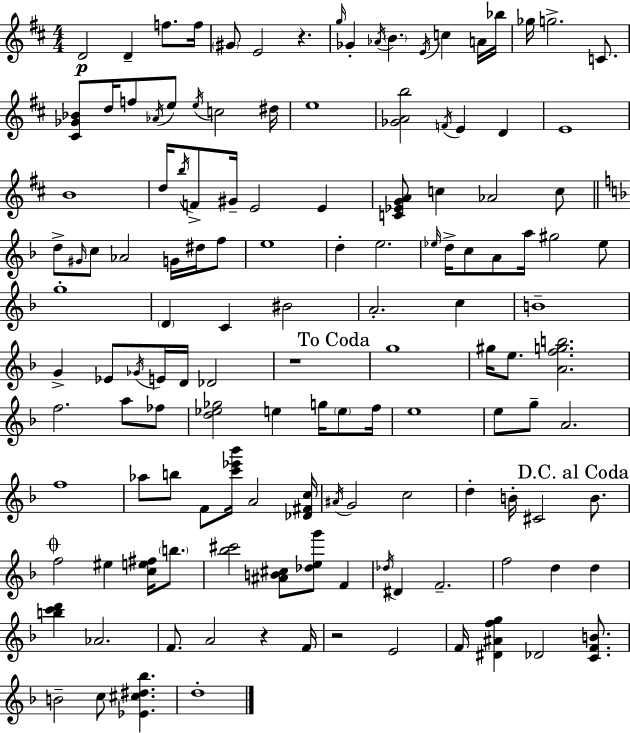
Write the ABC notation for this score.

X:1
T:
M:4/4
L:1/8
K:D
!p!D4 !tenuto!D2 =f3/2 =f/2 | ^G E4 z3 | {g/2} ._G2 {/_A/2} B3 {/E/2} =c2 =A/2 _b/2 | _g/2 !accent!=g6 =C3/2 |
[C_G_B] d/2 =f {/_A/2} e {/e/2} =c4 ^d/2 | e8 | [_GAb]4 {/=F/2} E2 D2 | E8 |
B8 | d/2 {/b/2} !accent!=F !tenuto!^G/2 E4 E2 | [=C_EGA] =c2 _A4 =c ||
K:Dm
!accent!d {^G/2} c _A4 =G/2 ^d/2 f | e8 | .d2 e6 | {_e/2} !accent!d/2 c A a/2 ^g4 _e |
.g8 | D2 C2 ^B4 | .A6 c2 | !tenuto!=B8 |
!accent!G2 _E {/_G/2} =E/2 D/2 _D4 | z8 "^To Coda"| g8 | ^g/2 e3/2 [Af=g=b]6 |
f6 a _f | [d_e_g]4 =e2 =g/2 =e f/2 | e8 | e !tenuto!g A6 |
f8 | _a =b F [c'_e'_b']/2 =A4 [_D^Fc]/2 | {/^A/2} G4 c4 | .d2 .=B/2 ^C4 =B3/2 "^D.C. al Coda"|
!coda!f4 ^e2 [c=e^f]/2 =b3/2 | [b^c']4 [^A=B^c] [_deg'] F2 | {/_d/2} ^D2 !tenuto!F6 | f4 d2 d2 |
[=bc'd']2 _A6 | F3/2 A4 z2 F/2 | z4 E4 | F/2 [^D^Afg]2 _D4 [CF=B]3/2 |
!tenuto!=B4 c [_E^c^d_b]3 | .d8 |]